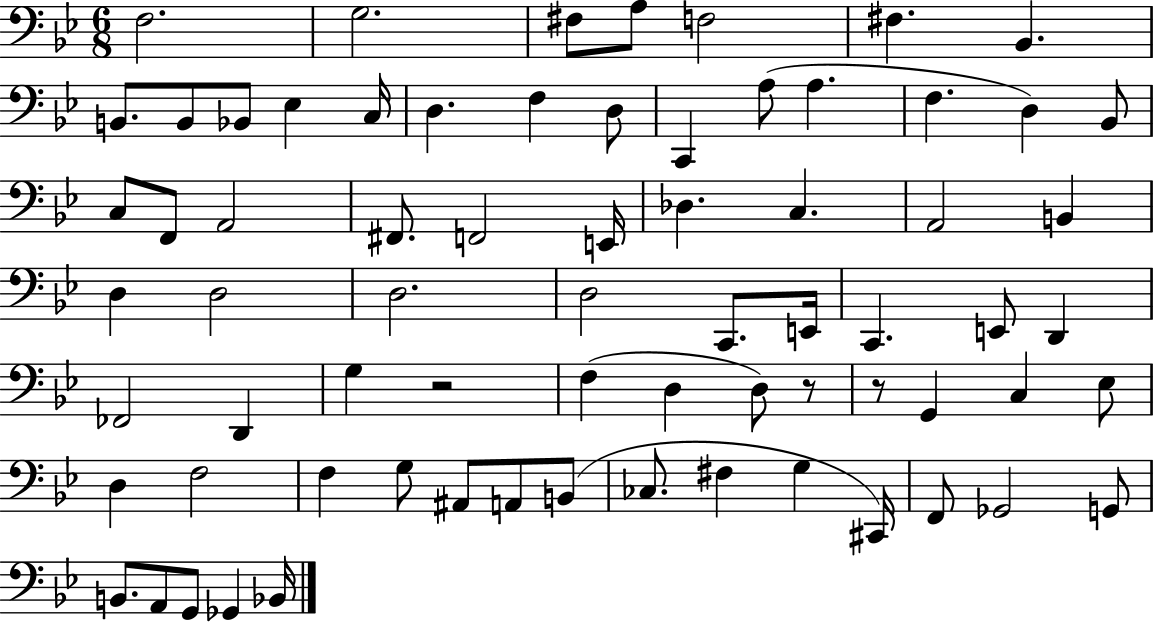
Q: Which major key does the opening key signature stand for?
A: Bb major